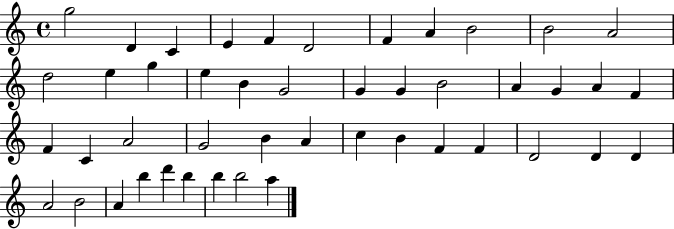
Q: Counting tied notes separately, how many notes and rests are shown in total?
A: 46